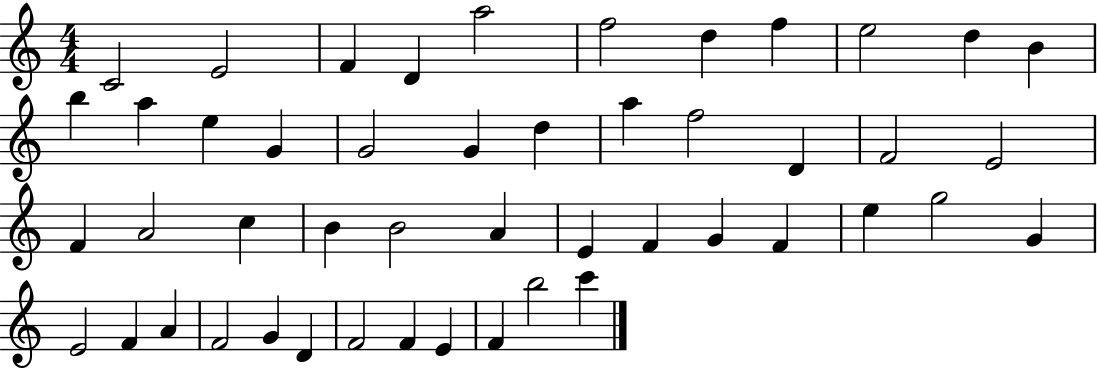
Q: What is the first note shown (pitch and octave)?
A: C4